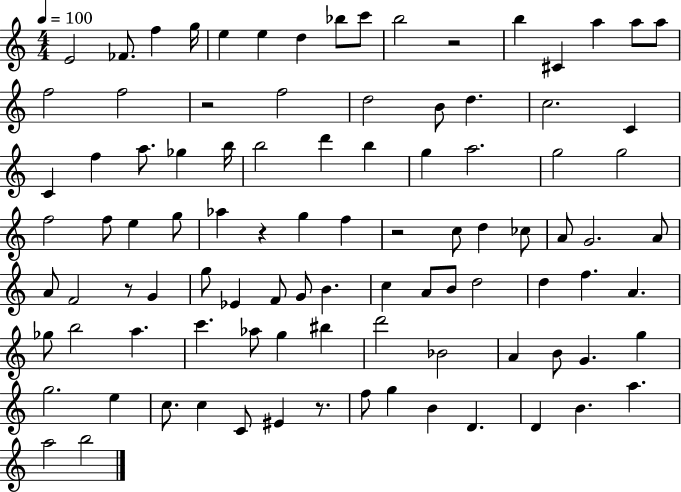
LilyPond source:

{
  \clef treble
  \numericTimeSignature
  \time 4/4
  \key c \major
  \tempo 4 = 100
  e'2 fes'8. f''4 g''16 | e''4 e''4 d''4 bes''8 c'''8 | b''2 r2 | b''4 cis'4 a''4 a''8 a''8 | \break f''2 f''2 | r2 f''2 | d''2 b'8 d''4. | c''2. c'4 | \break c'4 f''4 a''8. ges''4 b''16 | b''2 d'''4 b''4 | g''4 a''2. | g''2 g''2 | \break f''2 f''8 e''4 g''8 | aes''4 r4 g''4 f''4 | r2 c''8 d''4 ces''8 | a'8 g'2. a'8 | \break a'8 f'2 r8 g'4 | g''8 ees'4 f'8 g'8 b'4. | c''4 a'8 b'8 d''2 | d''4 f''4. a'4. | \break ges''8 b''2 a''4. | c'''4. aes''8 g''4 bis''4 | d'''2 bes'2 | a'4 b'8 g'4. g''4 | \break g''2. e''4 | c''8. c''4 c'8 eis'4 r8. | f''8 g''4 b'4 d'4. | d'4 b'4. a''4. | \break a''2 b''2 | \bar "|."
}